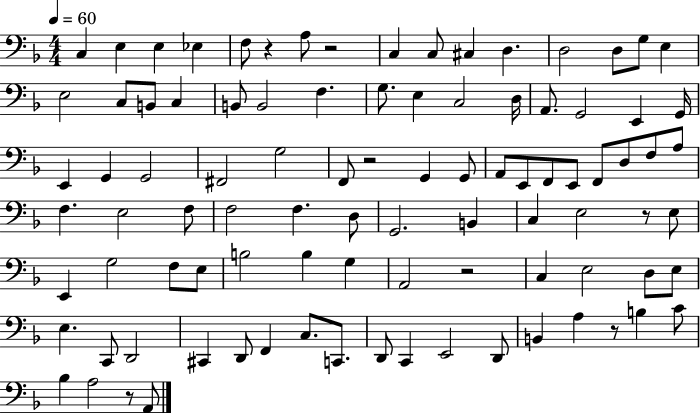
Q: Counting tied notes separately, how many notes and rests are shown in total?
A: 94